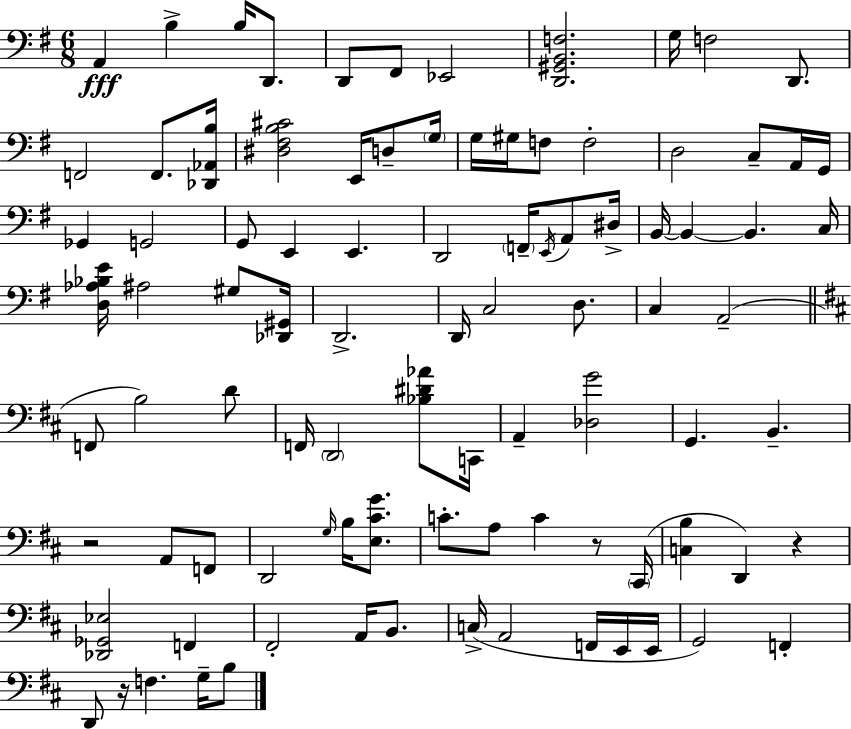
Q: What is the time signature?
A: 6/8